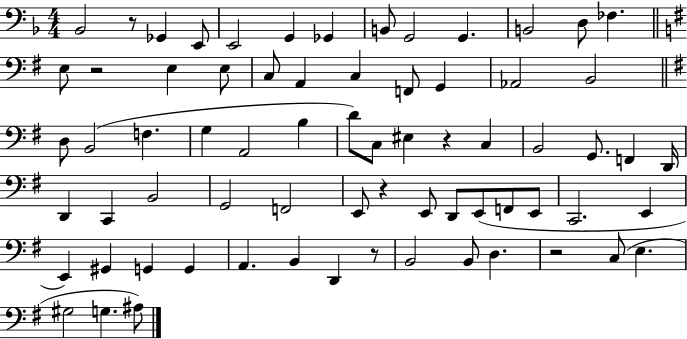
Bb2/h R/e Gb2/q E2/e E2/h G2/q Gb2/q B2/e G2/h G2/q. B2/h D3/e Fb3/q. E3/e R/h E3/q E3/e C3/e A2/q C3/q F2/e G2/q Ab2/h B2/h D3/e B2/h F3/q. G3/q A2/h B3/q D4/e C3/e E#3/q R/q C3/q B2/h G2/e. F2/q D2/s D2/q C2/q B2/h G2/h F2/h E2/e R/q E2/e D2/e E2/e F2/e E2/e C2/h. E2/q E2/q G#2/q G2/q G2/q A2/q. B2/q D2/q R/e B2/h B2/e D3/q. R/h C3/e E3/q. G#3/h G3/q. A#3/e